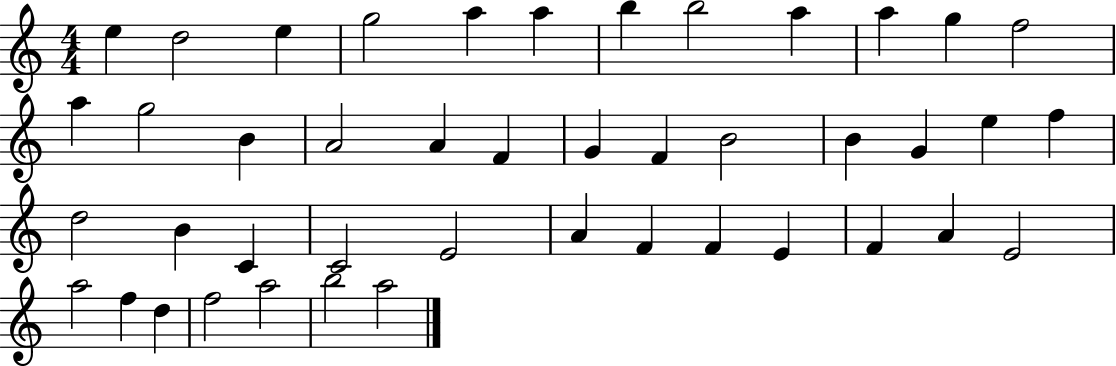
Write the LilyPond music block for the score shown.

{
  \clef treble
  \numericTimeSignature
  \time 4/4
  \key c \major
  e''4 d''2 e''4 | g''2 a''4 a''4 | b''4 b''2 a''4 | a''4 g''4 f''2 | \break a''4 g''2 b'4 | a'2 a'4 f'4 | g'4 f'4 b'2 | b'4 g'4 e''4 f''4 | \break d''2 b'4 c'4 | c'2 e'2 | a'4 f'4 f'4 e'4 | f'4 a'4 e'2 | \break a''2 f''4 d''4 | f''2 a''2 | b''2 a''2 | \bar "|."
}